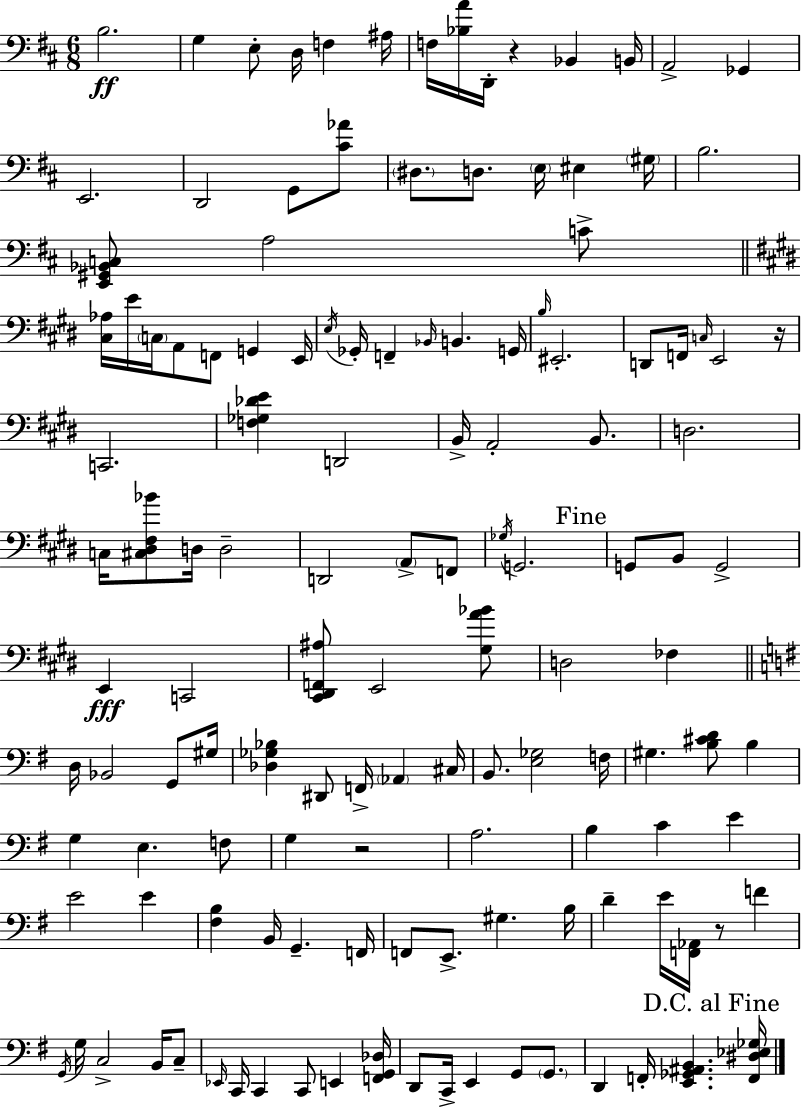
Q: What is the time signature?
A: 6/8